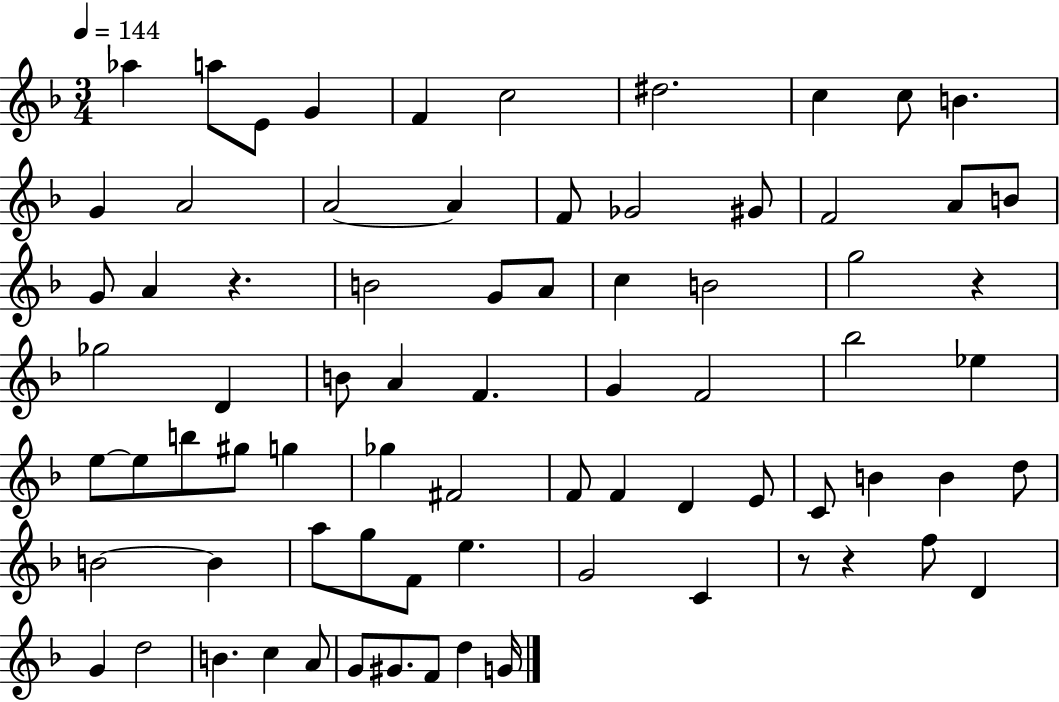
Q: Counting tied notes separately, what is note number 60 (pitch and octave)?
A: C4